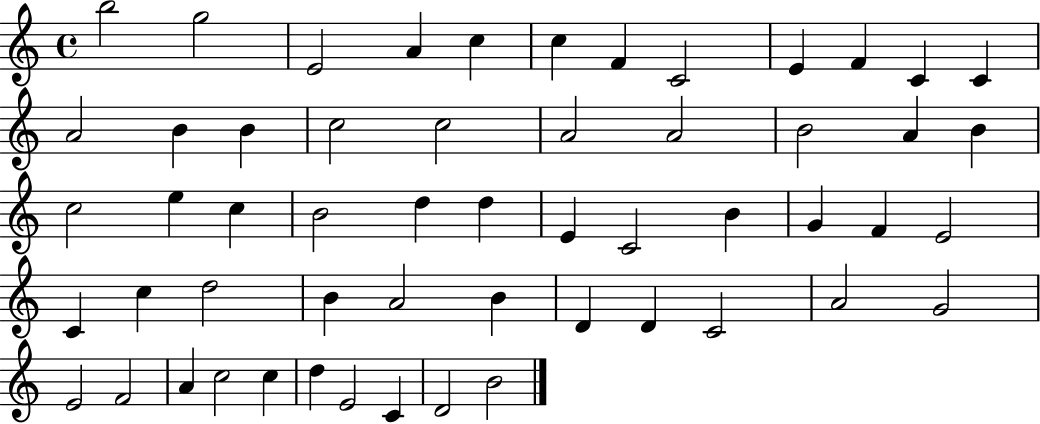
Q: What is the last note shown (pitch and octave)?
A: B4